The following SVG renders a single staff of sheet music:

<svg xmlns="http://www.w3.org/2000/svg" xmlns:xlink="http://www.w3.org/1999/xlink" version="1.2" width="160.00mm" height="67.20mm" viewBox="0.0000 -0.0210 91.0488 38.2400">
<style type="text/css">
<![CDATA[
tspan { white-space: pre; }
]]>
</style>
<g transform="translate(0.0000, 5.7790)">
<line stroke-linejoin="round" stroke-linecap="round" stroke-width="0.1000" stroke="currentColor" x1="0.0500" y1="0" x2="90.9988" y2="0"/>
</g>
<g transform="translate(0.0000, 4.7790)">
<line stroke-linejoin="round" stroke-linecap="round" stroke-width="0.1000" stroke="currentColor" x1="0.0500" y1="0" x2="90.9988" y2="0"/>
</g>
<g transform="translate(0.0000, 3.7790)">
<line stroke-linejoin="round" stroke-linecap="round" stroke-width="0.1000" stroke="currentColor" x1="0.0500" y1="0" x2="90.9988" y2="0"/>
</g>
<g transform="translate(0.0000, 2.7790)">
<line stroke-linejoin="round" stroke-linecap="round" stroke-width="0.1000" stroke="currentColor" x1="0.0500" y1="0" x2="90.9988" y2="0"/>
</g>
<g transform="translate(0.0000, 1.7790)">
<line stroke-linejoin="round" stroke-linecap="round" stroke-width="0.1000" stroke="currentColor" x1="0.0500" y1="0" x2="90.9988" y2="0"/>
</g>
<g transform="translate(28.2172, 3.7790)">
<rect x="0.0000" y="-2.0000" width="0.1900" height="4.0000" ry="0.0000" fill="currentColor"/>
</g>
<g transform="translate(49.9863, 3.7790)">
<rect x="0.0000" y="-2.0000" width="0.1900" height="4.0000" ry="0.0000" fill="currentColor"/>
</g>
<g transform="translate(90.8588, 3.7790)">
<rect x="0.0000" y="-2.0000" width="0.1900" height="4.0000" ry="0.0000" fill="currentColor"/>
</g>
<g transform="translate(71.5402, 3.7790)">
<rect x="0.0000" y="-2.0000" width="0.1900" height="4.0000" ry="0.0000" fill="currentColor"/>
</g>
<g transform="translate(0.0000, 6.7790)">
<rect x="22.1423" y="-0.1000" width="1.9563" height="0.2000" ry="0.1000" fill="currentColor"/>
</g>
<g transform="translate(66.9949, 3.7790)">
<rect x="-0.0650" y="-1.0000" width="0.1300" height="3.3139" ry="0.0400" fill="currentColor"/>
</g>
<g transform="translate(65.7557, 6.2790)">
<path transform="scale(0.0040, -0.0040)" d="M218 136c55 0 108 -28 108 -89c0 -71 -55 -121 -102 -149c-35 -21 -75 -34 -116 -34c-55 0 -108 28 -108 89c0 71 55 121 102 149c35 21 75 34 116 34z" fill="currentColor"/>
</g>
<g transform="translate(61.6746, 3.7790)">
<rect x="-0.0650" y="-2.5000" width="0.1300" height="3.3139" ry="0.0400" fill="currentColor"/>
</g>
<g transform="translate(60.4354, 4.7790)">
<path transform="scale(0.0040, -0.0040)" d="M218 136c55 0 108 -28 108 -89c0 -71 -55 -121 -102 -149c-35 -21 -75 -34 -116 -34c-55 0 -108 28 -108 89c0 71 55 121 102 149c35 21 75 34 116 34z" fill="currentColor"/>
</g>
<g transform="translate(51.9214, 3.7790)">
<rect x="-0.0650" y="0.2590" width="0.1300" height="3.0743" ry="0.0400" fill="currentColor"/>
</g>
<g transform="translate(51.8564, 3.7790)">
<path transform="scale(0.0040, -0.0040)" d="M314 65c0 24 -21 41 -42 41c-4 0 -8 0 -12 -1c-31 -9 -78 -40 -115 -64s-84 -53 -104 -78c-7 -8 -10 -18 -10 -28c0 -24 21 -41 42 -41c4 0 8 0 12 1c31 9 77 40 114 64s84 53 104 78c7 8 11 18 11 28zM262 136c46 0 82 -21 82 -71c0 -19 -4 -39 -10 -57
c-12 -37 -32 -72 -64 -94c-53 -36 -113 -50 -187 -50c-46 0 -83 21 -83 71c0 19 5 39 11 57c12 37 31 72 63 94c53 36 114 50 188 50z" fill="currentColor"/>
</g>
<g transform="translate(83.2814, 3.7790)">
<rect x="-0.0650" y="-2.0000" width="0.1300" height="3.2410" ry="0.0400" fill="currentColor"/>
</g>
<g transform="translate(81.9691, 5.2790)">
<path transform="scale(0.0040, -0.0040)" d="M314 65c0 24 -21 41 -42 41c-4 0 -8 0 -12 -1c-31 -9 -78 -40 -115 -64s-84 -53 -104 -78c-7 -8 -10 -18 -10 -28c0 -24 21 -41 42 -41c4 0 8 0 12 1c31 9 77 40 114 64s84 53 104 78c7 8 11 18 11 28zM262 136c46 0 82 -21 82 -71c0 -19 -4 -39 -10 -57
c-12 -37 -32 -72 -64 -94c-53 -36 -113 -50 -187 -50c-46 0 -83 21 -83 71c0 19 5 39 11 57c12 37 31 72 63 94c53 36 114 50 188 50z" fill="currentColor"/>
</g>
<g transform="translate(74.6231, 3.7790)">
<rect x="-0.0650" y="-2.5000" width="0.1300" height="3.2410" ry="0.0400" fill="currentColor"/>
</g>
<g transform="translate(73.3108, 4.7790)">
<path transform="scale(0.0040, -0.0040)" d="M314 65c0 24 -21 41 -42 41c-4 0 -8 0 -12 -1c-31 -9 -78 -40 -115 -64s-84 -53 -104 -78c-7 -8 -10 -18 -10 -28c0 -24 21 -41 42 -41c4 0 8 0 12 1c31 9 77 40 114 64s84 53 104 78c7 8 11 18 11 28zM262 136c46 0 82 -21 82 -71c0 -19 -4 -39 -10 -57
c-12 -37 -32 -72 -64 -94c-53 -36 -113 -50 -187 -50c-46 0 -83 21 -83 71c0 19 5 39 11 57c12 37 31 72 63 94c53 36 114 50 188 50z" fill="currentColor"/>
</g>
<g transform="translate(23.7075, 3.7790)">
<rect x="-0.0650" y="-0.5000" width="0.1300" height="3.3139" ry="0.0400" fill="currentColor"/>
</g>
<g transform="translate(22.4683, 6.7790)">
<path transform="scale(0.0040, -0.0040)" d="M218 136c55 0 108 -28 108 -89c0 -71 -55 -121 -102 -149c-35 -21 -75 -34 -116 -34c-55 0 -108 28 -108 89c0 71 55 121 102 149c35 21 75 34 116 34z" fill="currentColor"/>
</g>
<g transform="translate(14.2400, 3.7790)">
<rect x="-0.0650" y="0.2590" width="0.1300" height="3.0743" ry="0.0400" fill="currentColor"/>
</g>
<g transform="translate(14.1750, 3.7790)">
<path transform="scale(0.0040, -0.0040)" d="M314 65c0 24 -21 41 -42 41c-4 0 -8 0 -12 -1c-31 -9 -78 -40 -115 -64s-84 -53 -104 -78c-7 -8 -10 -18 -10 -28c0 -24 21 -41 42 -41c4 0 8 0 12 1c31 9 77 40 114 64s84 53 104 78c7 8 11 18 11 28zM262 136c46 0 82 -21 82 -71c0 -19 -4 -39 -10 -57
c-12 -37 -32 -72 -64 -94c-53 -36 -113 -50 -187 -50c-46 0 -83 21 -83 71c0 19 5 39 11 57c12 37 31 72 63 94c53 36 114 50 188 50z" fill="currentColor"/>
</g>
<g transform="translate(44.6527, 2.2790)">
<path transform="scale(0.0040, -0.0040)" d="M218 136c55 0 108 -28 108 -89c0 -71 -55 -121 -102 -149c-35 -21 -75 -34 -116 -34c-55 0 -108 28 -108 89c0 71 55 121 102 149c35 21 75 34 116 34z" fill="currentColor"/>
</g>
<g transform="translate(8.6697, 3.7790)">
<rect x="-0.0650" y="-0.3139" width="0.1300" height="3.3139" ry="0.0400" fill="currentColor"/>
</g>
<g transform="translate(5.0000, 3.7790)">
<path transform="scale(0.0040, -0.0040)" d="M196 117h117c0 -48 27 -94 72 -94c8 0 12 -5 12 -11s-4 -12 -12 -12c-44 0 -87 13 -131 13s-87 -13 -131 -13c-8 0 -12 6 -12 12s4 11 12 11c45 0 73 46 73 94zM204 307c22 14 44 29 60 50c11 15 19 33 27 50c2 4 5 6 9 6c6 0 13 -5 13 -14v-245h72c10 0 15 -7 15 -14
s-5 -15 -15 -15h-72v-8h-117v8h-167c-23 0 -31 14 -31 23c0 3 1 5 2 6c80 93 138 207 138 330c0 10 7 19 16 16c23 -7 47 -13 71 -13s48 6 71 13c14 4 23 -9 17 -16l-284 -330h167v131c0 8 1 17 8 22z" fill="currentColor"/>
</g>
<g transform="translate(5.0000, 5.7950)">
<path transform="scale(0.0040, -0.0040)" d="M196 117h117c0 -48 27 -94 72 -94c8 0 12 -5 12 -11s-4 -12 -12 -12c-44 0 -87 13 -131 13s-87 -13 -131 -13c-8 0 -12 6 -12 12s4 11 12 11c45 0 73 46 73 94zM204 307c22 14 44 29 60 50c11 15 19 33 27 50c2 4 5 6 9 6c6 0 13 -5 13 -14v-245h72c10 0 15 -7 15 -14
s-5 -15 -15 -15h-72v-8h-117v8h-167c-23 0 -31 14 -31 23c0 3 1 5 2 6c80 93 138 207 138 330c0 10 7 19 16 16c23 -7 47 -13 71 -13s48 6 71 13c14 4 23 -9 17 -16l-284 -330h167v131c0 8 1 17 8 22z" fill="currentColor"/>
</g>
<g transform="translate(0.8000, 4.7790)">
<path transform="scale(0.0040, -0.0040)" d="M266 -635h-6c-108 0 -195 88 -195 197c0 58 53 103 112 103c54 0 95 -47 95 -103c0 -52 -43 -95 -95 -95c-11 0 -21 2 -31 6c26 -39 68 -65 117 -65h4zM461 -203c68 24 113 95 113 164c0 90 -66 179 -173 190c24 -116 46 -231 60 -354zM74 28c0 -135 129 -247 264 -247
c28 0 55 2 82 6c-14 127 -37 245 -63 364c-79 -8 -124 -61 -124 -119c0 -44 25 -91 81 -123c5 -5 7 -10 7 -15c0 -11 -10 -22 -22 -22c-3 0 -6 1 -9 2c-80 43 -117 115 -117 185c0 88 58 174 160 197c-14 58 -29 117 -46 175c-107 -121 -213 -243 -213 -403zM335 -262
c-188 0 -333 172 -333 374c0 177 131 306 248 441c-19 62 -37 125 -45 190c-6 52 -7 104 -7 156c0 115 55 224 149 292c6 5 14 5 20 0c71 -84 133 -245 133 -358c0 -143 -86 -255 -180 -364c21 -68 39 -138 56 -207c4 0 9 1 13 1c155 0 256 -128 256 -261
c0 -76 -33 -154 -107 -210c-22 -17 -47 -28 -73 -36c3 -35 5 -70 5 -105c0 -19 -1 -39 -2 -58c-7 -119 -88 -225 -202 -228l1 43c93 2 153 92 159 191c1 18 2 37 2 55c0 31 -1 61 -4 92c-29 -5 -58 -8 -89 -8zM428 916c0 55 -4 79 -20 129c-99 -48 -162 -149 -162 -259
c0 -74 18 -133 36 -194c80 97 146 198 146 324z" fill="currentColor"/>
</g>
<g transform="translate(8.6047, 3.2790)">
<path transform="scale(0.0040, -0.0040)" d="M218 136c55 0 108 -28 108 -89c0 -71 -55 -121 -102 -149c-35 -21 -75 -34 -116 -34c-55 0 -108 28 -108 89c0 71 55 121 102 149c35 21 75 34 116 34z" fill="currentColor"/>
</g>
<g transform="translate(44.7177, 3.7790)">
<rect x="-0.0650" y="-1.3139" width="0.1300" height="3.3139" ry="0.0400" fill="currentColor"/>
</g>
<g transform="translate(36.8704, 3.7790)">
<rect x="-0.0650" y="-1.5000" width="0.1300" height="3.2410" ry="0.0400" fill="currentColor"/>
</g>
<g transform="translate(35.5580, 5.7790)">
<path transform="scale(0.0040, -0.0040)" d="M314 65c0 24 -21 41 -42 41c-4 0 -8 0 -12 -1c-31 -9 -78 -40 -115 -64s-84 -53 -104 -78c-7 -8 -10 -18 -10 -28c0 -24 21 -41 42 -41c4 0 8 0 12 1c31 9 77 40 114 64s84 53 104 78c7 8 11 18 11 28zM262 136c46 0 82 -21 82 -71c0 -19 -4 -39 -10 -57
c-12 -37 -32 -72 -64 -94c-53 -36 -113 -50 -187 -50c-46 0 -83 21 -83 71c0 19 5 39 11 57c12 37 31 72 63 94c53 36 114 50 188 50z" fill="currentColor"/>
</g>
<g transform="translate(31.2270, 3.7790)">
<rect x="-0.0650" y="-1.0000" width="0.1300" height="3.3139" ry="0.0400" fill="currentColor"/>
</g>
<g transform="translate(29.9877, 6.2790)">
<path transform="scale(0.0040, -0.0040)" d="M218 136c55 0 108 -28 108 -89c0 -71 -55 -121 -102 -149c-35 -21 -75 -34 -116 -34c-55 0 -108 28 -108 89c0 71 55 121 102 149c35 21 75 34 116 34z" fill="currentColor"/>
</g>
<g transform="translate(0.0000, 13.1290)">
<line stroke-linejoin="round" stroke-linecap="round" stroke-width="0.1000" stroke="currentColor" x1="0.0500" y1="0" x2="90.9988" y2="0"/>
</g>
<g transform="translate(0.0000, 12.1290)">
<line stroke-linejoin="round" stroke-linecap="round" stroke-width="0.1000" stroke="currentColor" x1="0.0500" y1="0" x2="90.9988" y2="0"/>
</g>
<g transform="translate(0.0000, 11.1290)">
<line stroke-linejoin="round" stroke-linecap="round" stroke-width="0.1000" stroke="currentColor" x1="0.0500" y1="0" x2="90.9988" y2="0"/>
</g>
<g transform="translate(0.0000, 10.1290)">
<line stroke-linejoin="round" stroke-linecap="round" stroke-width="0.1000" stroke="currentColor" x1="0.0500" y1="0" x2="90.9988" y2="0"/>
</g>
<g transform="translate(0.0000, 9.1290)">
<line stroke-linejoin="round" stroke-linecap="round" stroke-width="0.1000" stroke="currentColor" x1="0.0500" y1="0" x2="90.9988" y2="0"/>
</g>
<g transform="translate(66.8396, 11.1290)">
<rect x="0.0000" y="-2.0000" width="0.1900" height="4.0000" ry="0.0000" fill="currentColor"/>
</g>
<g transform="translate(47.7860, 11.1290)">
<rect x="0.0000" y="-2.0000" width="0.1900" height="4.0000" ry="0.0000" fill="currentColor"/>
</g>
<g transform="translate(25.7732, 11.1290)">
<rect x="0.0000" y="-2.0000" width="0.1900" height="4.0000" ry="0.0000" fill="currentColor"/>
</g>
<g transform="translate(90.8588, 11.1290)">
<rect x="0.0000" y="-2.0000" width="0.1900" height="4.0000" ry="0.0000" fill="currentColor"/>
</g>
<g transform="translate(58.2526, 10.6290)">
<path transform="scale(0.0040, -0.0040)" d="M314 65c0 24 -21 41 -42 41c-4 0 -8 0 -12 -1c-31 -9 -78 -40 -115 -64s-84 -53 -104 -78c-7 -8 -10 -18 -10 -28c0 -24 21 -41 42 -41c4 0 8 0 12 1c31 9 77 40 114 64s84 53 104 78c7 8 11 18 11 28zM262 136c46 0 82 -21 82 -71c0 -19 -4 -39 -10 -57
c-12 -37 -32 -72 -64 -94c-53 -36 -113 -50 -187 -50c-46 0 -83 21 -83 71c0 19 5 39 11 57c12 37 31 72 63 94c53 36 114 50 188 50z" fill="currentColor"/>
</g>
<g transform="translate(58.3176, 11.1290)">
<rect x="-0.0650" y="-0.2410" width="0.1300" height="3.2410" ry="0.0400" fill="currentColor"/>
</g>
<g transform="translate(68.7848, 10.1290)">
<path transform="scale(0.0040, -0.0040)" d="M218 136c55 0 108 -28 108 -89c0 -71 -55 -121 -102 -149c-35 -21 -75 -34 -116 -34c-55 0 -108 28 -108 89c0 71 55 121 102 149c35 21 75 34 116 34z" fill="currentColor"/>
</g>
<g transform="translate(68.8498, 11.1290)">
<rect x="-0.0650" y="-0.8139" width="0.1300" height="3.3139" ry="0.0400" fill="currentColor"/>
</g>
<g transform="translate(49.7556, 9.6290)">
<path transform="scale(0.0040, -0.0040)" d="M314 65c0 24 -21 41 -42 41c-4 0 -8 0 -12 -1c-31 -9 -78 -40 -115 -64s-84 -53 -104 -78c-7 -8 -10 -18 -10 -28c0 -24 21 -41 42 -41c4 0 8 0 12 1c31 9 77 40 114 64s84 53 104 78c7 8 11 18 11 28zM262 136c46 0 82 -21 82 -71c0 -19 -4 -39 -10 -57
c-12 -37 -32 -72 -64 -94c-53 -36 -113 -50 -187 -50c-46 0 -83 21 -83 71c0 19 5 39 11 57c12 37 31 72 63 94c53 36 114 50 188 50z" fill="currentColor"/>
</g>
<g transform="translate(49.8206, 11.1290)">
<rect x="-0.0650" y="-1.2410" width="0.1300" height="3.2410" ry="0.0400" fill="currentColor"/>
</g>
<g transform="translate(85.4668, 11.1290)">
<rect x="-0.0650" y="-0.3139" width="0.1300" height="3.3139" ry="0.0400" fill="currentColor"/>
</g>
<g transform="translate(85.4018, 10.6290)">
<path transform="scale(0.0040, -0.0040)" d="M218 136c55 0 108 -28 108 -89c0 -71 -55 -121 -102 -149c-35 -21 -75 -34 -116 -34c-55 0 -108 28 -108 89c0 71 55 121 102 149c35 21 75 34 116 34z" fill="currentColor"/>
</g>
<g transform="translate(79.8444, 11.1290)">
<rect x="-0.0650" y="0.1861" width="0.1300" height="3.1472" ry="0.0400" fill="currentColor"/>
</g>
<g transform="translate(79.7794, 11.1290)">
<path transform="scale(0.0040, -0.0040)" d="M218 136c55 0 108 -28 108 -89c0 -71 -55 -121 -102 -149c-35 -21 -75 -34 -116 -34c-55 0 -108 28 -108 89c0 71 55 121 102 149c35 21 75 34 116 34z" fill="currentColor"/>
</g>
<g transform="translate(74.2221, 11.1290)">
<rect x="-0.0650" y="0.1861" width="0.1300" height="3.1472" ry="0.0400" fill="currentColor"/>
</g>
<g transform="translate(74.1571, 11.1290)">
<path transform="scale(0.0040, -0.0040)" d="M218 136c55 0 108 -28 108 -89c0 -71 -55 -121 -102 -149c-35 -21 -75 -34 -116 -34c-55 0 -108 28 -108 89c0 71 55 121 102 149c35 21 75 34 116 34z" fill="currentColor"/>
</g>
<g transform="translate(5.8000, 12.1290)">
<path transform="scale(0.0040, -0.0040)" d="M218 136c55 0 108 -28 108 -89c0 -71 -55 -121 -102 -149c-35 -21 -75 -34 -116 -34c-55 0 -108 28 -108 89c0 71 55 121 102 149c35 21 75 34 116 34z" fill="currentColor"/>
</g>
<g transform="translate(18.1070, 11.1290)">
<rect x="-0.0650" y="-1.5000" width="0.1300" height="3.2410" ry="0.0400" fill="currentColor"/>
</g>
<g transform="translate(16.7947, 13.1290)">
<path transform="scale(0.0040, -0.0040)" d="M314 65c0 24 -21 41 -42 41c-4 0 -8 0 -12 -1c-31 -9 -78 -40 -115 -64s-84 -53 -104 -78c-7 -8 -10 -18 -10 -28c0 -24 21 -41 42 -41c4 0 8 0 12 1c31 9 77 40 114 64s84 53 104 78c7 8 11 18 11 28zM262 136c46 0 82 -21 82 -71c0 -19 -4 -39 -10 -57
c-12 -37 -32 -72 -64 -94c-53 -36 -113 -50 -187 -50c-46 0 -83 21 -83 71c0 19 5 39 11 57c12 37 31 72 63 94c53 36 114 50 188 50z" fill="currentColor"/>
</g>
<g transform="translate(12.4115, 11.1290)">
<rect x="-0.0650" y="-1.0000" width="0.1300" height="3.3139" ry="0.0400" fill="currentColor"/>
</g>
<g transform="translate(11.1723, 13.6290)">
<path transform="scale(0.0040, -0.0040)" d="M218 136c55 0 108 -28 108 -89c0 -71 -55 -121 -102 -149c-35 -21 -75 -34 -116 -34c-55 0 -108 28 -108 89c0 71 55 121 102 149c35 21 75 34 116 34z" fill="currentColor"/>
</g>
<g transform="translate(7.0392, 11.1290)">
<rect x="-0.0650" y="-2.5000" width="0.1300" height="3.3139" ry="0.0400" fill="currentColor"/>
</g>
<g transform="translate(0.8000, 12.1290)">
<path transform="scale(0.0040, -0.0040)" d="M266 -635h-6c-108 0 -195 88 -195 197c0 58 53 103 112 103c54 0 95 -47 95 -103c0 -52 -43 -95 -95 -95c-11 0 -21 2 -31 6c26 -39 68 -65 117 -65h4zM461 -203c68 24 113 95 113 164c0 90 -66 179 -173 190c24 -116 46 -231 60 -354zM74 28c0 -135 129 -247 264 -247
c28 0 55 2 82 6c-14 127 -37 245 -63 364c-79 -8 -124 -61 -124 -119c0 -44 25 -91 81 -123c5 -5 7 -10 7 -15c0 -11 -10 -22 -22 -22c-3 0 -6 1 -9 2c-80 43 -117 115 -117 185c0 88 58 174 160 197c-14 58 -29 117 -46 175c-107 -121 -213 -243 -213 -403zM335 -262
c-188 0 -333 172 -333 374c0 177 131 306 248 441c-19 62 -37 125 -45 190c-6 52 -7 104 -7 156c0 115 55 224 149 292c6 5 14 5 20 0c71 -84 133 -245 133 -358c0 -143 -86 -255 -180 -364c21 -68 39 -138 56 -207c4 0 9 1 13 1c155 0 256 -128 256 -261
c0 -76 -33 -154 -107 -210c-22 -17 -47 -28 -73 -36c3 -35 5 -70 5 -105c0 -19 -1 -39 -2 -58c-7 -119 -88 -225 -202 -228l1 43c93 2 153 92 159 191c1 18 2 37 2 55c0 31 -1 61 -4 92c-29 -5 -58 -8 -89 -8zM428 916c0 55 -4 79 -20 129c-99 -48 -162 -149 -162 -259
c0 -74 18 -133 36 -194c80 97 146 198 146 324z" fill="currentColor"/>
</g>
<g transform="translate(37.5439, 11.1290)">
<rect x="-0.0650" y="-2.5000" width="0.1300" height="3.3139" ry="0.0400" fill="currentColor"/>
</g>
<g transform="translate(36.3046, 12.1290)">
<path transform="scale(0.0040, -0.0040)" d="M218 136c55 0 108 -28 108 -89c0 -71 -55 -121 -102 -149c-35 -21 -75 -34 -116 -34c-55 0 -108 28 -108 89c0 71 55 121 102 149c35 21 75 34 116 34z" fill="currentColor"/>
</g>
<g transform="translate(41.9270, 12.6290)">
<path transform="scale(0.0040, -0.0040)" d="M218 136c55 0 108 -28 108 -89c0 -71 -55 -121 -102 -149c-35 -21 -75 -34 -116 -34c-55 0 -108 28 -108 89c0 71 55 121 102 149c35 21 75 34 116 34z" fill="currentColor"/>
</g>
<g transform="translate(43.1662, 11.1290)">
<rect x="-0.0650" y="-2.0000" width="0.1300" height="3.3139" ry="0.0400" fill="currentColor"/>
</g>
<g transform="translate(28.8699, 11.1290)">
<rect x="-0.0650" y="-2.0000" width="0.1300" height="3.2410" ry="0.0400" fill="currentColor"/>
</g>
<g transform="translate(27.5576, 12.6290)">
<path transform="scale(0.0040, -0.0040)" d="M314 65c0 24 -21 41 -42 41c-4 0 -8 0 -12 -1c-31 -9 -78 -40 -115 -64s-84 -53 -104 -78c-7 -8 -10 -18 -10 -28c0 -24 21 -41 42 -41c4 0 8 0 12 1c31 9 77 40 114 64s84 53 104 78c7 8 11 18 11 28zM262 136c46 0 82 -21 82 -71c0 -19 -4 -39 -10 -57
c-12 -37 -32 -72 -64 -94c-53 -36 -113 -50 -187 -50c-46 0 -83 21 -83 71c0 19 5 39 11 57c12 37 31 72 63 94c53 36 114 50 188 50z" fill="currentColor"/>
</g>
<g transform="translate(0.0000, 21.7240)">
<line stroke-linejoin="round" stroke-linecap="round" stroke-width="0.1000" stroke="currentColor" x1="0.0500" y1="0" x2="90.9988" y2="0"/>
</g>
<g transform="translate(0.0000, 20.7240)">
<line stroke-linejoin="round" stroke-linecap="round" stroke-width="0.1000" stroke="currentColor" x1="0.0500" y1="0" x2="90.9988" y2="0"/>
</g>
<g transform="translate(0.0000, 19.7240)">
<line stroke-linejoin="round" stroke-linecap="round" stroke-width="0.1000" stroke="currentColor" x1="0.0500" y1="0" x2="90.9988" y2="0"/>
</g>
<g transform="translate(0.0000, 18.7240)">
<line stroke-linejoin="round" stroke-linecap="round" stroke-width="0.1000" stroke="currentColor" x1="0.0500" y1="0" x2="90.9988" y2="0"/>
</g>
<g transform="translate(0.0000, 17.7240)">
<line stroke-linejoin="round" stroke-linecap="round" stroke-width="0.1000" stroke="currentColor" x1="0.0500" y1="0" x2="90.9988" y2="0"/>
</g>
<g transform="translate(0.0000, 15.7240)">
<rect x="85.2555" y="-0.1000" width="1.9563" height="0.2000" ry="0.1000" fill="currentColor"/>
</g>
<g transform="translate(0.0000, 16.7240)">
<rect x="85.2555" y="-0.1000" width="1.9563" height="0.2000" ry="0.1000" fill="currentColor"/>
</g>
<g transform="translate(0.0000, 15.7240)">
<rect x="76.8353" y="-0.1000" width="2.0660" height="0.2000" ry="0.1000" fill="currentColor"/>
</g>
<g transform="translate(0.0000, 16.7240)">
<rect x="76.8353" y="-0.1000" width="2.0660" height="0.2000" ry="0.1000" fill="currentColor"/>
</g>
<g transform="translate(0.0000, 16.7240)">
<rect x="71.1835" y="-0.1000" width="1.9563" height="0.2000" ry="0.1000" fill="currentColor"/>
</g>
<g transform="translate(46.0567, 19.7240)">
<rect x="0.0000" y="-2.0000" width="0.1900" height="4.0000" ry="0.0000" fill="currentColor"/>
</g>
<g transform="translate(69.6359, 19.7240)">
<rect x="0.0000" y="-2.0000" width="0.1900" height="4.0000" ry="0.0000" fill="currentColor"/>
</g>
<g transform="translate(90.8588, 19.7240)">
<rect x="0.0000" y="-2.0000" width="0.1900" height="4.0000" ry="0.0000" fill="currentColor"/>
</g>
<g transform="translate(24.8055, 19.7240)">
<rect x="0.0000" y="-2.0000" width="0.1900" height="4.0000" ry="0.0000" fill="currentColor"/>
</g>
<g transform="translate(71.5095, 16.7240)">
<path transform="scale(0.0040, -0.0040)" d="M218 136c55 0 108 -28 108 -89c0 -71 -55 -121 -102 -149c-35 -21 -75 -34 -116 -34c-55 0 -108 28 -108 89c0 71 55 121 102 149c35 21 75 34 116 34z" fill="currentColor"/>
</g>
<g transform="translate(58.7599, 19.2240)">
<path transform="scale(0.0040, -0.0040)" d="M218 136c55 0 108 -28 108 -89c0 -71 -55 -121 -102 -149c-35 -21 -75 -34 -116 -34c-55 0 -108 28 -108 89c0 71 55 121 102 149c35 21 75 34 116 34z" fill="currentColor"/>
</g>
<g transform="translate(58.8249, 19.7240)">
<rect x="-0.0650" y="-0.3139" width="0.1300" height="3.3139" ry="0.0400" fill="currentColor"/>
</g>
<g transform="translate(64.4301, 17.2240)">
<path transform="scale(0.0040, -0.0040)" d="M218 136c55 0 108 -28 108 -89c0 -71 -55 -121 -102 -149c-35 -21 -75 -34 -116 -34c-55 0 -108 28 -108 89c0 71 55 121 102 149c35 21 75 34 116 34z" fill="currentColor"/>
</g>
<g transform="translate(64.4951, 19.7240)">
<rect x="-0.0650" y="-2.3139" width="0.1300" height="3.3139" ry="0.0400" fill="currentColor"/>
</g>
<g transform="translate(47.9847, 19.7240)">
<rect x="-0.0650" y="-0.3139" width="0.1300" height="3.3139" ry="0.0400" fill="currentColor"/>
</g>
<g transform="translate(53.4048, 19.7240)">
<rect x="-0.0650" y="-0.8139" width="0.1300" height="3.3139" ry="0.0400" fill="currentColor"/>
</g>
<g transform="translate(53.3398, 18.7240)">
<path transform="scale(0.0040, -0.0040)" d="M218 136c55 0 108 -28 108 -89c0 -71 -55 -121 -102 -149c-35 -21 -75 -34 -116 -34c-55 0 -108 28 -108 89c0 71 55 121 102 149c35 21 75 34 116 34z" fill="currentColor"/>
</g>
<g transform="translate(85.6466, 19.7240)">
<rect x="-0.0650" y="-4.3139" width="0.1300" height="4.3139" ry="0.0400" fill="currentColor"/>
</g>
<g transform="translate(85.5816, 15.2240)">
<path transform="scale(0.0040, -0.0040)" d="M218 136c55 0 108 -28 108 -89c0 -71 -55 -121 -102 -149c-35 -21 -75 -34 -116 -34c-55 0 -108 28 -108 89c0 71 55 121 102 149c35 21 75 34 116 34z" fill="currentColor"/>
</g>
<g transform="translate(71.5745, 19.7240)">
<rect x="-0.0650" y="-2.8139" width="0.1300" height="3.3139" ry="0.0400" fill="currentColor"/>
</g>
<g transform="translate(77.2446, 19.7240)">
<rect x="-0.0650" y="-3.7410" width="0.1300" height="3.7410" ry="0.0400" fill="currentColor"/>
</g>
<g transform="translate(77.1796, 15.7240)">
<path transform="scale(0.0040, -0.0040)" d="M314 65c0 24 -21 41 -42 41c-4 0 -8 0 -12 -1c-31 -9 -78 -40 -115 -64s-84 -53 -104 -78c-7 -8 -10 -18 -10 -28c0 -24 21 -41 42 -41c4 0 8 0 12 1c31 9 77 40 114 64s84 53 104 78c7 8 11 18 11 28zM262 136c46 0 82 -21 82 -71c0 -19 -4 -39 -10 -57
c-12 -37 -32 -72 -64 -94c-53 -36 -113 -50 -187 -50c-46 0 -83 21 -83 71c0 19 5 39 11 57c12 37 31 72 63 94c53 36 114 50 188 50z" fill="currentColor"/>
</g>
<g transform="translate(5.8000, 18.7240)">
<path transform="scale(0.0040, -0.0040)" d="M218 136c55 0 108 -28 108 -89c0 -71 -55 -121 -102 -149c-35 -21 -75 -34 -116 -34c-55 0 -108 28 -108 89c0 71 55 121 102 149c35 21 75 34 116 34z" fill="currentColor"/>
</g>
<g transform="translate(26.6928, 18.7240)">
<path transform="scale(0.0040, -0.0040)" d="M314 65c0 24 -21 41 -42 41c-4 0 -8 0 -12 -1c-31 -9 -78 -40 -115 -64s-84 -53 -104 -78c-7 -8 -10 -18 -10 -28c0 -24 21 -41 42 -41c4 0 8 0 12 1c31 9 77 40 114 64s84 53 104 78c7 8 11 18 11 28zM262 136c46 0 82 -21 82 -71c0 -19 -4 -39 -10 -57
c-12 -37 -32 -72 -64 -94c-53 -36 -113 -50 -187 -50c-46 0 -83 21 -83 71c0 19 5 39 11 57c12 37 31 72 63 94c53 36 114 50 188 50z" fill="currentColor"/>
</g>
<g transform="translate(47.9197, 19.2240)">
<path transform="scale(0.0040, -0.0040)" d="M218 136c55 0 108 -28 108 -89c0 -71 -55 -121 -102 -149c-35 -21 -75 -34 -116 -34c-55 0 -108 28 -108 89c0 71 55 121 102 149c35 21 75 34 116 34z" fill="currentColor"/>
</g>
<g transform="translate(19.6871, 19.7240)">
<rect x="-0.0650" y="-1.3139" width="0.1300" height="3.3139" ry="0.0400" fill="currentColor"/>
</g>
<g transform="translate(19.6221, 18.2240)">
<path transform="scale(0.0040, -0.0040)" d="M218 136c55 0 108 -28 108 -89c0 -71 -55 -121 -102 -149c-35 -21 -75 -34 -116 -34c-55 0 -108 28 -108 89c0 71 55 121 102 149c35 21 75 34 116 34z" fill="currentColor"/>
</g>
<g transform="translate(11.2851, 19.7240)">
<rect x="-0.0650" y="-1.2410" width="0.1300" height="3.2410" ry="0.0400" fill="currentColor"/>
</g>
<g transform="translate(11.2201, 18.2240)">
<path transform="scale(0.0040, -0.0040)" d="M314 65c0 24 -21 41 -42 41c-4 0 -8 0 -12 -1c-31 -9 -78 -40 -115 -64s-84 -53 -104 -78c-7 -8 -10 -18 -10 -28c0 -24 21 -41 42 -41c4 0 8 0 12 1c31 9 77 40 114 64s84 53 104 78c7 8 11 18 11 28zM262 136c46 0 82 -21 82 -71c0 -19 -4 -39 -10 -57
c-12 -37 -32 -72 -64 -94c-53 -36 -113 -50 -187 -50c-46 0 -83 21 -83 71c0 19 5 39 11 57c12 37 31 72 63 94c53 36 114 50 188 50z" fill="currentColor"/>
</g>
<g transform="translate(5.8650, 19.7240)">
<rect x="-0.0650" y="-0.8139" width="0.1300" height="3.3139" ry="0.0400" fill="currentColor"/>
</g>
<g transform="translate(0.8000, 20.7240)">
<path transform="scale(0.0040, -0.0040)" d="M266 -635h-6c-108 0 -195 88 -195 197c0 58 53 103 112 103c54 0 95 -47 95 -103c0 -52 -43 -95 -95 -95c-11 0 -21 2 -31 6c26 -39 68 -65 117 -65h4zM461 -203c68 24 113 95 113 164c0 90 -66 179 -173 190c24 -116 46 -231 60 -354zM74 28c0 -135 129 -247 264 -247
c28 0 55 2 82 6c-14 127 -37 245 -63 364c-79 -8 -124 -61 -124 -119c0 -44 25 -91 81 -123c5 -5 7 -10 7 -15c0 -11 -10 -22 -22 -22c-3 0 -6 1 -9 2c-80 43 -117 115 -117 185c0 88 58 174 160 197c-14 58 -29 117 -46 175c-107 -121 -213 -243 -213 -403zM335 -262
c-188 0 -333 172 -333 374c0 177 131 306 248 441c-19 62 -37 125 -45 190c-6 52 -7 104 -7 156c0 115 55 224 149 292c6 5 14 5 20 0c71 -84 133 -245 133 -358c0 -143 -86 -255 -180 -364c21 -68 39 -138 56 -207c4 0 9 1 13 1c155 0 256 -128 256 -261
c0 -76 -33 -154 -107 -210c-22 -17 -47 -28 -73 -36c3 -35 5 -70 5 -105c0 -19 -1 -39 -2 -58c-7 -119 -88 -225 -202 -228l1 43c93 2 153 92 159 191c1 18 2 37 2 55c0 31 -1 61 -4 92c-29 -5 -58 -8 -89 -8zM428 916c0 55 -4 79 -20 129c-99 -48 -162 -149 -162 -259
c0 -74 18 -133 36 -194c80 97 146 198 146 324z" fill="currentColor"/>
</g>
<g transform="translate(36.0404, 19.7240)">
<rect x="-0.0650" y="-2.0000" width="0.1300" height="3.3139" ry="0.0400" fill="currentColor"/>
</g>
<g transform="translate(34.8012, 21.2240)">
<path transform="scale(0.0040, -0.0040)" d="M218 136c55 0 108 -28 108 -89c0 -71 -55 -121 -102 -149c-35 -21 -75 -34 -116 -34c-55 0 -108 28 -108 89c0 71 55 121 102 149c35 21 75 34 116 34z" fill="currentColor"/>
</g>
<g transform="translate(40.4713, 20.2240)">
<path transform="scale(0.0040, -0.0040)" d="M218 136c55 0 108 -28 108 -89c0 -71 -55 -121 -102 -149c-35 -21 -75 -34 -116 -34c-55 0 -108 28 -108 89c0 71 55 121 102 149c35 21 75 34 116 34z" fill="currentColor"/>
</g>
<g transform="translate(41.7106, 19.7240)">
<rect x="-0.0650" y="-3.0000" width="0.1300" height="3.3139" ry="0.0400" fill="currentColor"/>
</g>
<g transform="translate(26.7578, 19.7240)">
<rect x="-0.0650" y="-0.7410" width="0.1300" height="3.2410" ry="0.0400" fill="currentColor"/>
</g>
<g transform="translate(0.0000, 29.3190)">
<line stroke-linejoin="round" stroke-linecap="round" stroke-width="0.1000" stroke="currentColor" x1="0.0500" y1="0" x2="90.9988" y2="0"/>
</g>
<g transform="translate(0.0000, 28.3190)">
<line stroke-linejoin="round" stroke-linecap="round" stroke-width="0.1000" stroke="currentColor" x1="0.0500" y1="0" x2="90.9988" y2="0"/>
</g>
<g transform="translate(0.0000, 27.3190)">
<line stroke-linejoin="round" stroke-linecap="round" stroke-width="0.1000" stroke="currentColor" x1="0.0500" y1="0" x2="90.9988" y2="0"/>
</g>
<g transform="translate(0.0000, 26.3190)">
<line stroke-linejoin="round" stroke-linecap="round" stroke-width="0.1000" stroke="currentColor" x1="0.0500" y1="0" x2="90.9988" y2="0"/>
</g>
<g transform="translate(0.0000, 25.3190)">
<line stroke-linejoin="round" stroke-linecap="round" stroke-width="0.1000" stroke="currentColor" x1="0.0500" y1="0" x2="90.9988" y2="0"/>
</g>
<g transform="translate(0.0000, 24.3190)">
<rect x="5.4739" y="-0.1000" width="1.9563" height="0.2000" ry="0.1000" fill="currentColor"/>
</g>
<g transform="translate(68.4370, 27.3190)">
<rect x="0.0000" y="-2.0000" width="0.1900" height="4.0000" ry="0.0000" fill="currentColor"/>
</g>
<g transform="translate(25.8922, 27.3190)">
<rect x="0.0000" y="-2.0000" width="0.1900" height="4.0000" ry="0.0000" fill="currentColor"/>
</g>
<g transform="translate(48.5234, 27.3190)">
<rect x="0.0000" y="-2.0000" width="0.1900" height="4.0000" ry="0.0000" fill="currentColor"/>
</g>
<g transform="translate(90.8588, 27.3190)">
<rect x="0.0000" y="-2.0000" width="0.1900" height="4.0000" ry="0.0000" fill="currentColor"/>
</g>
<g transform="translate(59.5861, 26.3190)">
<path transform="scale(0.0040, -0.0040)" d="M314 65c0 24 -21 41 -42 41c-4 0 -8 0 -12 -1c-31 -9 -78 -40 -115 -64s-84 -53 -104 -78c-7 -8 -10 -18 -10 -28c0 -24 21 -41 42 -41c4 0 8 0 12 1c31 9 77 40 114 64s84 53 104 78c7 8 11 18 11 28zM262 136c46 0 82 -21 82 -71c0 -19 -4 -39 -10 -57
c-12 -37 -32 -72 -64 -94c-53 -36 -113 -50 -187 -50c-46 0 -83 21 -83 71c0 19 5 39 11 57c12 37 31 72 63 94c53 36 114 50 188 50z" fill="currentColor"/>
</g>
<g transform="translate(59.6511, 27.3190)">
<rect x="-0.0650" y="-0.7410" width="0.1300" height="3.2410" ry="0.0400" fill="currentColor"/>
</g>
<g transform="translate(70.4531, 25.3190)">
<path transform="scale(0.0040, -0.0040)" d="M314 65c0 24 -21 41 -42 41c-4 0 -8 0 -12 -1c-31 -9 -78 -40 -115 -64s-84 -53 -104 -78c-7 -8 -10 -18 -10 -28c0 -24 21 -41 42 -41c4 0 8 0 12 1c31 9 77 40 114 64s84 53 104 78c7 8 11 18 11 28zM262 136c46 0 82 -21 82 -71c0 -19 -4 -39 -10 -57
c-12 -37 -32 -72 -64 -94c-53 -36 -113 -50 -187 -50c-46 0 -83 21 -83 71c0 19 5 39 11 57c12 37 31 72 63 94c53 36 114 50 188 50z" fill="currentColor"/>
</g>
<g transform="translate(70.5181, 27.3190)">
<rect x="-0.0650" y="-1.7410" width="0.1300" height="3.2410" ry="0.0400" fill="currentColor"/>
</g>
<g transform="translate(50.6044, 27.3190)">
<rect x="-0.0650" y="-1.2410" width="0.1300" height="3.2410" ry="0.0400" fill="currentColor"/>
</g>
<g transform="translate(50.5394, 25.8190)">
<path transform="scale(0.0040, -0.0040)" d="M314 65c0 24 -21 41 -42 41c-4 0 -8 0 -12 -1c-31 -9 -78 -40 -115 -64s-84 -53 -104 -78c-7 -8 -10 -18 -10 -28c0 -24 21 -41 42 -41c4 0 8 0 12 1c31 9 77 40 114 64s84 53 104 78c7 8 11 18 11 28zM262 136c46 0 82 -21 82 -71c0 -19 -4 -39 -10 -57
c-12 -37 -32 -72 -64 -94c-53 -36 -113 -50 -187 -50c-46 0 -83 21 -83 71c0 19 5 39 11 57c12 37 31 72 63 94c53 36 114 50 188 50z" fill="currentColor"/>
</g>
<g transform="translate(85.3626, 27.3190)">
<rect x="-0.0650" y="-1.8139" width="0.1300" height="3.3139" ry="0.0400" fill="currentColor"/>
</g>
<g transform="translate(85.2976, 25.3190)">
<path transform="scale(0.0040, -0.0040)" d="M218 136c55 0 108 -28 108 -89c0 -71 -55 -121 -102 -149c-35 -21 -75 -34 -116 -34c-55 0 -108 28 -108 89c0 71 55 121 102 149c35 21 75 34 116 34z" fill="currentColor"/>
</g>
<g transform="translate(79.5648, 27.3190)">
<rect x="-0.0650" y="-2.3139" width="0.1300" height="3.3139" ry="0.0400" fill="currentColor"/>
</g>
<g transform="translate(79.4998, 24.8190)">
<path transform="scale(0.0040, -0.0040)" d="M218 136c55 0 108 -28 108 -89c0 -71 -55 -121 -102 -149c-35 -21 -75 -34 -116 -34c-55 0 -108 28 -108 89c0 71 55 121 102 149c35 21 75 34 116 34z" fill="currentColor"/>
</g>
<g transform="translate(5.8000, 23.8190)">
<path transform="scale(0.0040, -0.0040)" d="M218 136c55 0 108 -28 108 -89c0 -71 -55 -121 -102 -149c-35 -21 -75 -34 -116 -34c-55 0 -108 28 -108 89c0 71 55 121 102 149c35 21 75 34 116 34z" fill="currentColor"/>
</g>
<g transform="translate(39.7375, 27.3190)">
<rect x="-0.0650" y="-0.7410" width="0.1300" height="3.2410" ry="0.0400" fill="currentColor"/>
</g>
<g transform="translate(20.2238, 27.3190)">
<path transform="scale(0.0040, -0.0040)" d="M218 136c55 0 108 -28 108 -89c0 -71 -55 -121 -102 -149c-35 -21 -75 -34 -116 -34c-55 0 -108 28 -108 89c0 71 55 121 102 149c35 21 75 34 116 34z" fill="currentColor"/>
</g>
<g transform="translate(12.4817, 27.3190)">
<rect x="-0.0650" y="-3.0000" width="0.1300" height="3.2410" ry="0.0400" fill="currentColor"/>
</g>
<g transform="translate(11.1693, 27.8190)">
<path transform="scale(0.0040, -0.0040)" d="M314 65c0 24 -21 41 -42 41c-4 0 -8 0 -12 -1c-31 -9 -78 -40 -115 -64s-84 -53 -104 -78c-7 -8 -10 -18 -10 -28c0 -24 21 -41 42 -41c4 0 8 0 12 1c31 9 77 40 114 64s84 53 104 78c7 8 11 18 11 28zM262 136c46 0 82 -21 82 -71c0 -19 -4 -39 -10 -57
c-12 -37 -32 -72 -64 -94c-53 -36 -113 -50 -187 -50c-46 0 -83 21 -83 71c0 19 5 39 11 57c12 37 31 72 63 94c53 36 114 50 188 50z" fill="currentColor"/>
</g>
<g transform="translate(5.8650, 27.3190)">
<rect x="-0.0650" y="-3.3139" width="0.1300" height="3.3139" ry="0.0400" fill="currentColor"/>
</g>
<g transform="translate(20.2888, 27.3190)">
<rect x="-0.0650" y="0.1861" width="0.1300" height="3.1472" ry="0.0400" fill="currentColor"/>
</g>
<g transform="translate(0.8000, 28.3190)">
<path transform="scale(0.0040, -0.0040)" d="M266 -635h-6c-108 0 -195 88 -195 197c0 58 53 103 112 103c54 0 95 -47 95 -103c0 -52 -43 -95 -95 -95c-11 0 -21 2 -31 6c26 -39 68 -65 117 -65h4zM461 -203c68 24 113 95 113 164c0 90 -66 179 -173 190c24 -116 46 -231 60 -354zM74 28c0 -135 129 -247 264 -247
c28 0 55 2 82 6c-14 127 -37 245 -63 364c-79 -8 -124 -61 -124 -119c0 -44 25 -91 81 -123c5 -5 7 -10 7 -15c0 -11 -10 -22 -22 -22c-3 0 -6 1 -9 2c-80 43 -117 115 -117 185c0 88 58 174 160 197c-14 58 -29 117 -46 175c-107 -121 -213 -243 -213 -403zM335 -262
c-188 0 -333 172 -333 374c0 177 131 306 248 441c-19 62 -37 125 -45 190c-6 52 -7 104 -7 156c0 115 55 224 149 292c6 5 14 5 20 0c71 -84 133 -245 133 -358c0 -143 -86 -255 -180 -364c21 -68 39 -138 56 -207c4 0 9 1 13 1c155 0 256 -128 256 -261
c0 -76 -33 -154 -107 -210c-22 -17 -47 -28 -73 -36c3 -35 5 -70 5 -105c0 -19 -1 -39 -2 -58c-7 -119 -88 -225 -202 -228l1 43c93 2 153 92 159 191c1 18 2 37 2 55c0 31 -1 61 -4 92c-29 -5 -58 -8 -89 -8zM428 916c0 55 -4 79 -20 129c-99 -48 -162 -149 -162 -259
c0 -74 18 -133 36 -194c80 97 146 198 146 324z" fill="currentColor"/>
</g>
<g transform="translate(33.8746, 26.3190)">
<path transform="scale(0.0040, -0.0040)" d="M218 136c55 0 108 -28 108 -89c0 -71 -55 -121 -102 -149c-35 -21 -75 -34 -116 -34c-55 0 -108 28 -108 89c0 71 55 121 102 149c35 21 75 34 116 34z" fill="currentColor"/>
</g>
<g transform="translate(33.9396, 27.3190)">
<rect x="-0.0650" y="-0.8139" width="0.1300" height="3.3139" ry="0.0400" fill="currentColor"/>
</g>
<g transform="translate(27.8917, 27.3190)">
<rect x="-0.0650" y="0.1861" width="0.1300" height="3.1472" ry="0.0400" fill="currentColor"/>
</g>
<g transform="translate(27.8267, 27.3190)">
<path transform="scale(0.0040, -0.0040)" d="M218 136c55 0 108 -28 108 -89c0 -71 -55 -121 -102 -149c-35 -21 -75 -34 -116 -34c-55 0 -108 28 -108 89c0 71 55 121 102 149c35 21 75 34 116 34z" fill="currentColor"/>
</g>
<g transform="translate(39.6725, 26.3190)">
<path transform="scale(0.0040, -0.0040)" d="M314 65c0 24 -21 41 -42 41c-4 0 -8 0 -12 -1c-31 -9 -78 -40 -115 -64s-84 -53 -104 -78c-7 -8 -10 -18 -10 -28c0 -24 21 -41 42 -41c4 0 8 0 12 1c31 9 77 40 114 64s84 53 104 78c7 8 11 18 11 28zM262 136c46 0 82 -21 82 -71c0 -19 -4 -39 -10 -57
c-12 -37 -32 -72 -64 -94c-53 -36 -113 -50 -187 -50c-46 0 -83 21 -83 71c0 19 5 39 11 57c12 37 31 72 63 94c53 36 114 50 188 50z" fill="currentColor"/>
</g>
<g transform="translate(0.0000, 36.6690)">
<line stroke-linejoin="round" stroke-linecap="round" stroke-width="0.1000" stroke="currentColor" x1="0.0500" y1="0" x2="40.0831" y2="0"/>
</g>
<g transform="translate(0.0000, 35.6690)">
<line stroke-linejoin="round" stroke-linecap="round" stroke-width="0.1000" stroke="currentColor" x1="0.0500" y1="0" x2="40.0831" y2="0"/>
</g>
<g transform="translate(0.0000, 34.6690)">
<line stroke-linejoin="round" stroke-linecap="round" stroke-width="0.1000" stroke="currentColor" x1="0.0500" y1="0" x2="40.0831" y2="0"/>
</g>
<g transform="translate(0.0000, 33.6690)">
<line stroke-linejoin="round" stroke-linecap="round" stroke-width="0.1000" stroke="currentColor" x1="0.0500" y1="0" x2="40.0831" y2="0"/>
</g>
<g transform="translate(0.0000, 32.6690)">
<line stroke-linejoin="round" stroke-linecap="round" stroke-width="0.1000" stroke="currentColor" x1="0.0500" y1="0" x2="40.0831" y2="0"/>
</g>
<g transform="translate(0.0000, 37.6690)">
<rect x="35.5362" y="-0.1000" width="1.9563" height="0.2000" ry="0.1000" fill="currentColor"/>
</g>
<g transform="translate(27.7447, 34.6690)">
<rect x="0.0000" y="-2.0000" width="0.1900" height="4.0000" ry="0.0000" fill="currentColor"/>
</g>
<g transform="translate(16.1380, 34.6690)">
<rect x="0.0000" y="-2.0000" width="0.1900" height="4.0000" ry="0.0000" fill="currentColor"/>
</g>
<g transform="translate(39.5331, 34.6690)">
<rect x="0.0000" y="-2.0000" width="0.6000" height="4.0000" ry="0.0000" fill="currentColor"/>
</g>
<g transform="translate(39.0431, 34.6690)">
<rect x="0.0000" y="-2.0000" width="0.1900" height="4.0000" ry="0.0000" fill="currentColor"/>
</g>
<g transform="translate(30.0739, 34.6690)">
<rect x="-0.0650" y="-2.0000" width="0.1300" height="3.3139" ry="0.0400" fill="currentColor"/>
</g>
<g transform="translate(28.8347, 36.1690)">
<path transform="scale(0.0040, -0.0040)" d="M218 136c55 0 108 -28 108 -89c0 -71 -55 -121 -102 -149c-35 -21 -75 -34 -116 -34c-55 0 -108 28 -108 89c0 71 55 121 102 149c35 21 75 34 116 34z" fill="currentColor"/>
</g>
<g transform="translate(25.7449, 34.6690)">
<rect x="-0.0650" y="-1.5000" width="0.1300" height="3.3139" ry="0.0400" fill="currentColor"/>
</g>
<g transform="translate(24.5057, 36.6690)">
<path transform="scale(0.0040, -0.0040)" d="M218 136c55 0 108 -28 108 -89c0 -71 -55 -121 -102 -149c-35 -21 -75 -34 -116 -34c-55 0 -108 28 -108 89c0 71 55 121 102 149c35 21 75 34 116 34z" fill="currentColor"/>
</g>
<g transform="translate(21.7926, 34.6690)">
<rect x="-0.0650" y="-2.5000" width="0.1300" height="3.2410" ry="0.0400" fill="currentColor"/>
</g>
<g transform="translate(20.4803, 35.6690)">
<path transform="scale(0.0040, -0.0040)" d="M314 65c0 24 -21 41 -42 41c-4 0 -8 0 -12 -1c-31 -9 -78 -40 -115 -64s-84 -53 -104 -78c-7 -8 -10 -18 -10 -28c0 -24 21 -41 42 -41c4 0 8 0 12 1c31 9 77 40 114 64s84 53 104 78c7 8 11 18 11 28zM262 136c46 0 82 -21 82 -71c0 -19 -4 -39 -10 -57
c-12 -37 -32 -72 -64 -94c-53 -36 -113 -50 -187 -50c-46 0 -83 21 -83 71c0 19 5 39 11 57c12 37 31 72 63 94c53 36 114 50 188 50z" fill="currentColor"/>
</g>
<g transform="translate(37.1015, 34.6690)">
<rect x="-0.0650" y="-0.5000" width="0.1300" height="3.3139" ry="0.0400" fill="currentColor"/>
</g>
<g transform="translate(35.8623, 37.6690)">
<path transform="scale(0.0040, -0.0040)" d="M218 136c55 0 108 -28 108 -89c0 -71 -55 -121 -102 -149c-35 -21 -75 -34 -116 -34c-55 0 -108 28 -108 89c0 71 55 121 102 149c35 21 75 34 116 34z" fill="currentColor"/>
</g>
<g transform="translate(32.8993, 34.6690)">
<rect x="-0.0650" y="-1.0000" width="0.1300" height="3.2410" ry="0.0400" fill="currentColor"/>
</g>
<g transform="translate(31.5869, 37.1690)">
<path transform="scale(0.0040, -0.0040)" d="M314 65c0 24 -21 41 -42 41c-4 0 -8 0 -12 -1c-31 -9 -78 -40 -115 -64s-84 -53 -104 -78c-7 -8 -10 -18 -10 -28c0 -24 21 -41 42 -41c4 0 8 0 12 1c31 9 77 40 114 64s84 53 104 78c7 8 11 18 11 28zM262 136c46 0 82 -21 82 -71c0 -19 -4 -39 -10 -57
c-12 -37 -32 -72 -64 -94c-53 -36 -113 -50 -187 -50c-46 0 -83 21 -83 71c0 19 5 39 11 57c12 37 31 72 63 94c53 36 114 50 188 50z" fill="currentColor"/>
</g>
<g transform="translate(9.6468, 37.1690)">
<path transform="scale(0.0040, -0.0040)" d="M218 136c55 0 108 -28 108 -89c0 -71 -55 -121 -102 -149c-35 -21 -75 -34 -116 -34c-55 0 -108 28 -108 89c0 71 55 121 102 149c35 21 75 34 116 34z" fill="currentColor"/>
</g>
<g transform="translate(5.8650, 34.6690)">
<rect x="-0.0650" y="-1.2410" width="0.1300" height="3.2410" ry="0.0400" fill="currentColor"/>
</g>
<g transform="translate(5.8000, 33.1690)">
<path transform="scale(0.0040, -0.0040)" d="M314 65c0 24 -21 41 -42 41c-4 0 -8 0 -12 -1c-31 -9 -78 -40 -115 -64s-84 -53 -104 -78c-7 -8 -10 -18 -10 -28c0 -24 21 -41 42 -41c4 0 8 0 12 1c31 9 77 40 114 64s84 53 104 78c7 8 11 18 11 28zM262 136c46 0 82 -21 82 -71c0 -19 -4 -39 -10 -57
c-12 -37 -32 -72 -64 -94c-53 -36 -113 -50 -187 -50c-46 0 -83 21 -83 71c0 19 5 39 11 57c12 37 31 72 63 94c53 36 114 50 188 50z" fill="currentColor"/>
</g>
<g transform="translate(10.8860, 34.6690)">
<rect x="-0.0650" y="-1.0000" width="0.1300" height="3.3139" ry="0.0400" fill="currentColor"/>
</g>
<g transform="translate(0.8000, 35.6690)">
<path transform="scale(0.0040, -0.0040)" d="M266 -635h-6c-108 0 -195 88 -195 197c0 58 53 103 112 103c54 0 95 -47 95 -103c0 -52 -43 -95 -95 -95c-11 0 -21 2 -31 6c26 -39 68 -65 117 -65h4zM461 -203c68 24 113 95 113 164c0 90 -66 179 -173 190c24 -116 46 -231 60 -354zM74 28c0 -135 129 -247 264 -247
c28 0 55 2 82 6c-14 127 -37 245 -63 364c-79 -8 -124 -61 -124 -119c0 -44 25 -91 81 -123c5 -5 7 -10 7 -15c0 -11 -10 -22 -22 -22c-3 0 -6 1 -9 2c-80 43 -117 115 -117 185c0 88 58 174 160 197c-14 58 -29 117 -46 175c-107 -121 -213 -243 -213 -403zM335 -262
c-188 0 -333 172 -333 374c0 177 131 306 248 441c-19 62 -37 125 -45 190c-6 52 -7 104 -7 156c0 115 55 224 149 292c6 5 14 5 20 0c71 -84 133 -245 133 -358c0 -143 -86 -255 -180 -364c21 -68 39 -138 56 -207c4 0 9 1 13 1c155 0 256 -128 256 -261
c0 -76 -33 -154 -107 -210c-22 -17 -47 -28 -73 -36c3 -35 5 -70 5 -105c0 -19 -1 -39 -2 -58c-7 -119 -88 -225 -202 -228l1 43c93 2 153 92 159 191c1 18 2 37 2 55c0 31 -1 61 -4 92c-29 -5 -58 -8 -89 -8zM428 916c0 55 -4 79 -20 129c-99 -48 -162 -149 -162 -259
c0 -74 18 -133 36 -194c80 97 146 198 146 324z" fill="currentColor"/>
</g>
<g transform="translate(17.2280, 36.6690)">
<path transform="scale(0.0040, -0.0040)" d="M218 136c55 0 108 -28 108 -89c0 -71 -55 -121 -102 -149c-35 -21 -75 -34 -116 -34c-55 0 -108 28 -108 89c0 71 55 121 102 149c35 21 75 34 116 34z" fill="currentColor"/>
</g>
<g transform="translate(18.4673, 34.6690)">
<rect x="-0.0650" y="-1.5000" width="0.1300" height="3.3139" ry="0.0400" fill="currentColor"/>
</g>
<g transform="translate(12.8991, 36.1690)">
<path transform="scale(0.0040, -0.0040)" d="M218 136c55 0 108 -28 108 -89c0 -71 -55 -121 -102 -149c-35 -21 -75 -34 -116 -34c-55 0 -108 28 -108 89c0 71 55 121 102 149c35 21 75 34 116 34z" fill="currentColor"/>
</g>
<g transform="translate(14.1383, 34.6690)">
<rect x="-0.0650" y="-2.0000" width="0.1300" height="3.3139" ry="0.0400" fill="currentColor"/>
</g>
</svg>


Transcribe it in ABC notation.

X:1
T:
M:4/4
L:1/8
K:C
c2 B4 C2 | D2 E4 e2 | B4 G2 D2 | G4 F4 |
G2 D2 E4 | F4 G2 F2 | e4 c4 | d2 B2 B2 c2 |
d2 e4 e2 | d4 F2 A2 | c2 d2 c2 g2 | a2 c'4 d'2 |
b2 A4 B2 | B2 d2 d4 | e4 d4 | f4 g2 f2 |
e4 D2 F2 | E2 G4 E2 | F2 D4 C2 |]